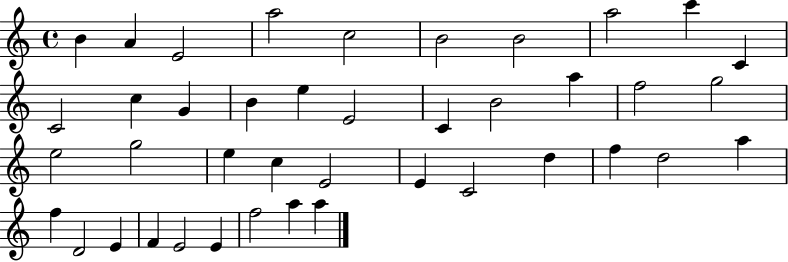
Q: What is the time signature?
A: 4/4